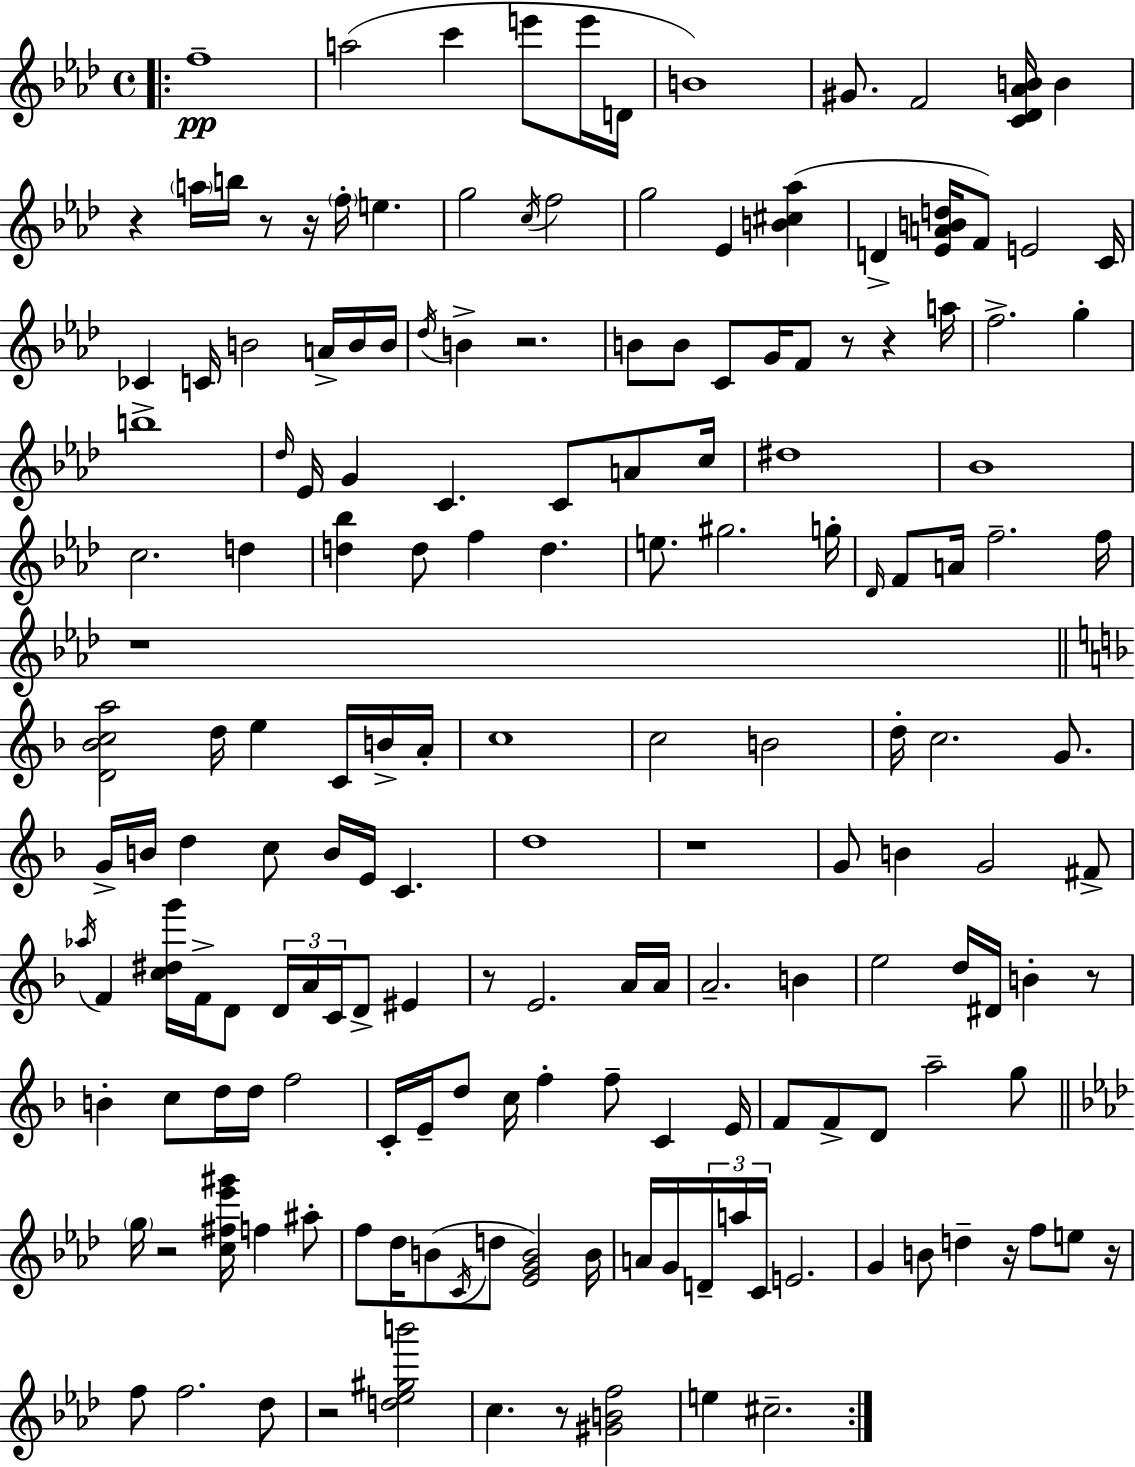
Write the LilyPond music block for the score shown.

{
  \clef treble
  \time 4/4
  \defaultTimeSignature
  \key aes \major
  \repeat volta 2 { \bar ".|:" f''1--\pp | a''2( c'''4 e'''8 e'''16 d'16 | b'1) | gis'8. f'2 <c' des' aes' b'>16 b'4 | \break r4 \parenthesize a''16 b''16 r8 r16 \parenthesize f''16-. e''4. | g''2 \acciaccatura { c''16 } f''2 | g''2 ees'4 <b' cis'' aes''>4( | d'4-> <ees' a' b' d''>16 f'8) e'2 c'16 | \break ces'4 c'16 b'2 a'16-> b'16 b'16 | \acciaccatura { des''16 } b'4-> r2. | b'8 b'8 c'8 g'16 f'8 r8 r4 a''16 | f''2.-> g''4-. | \break b''1-> | \grace { des''16 } ees'16 g'4 c'4. c'8 a'8 c''16 | dis''1 | bes'1 | \break c''2. d''4 | <d'' bes''>4 d''8 f''4 d''4. | e''8. gis''2. g''16-. | \grace { des'16 } f'8 a'16 f''2.-- f''16 | \break r1 | \bar "||" \break \key f \major <d' bes' c'' a''>2 d''16 e''4 c'16 b'16-> a'16-. | c''1 | c''2 b'2 | d''16-. c''2. g'8. | \break g'16-> b'16 d''4 c''8 b'16 e'16 c'4. | d''1 | r1 | g'8 b'4 g'2 fis'8-> | \break \acciaccatura { aes''16 } f'4 <c'' dis'' g'''>16 f'16-> d'8 \tuplet 3/2 { d'16 a'16 c'16 } d'8-> eis'4 | r8 e'2. a'16 a'16 | a'2.-- b'4 | e''2 d''16 dis'16 b'4-. r8 | \break b'4-. c''8 d''16 d''16 f''2 | c'16-. e'16-- d''8 c''16 f''4-. f''8-- c'4 e'16 | f'8 f'8-> d'8 a''2-- g''8 | \bar "||" \break \key aes \major \parenthesize g''16 r2 <c'' fis'' ees''' gis'''>16 f''4 ais''8-. | f''8 des''16 b'8( \acciaccatura { c'16 } d''8 <ees' g' b'>2) b'16 | a'16 g'16 \tuplet 3/2 { d'16-- a''16 c'16 } e'2. | g'4 b'8 d''4-- r16 f''8 e''8 r16 | \break f''8 f''2. des''8 | r2 <d'' ees'' gis'' b'''>2 | c''4. r8 <gis' b' f''>2 | e''4 cis''2.-- | \break }
}